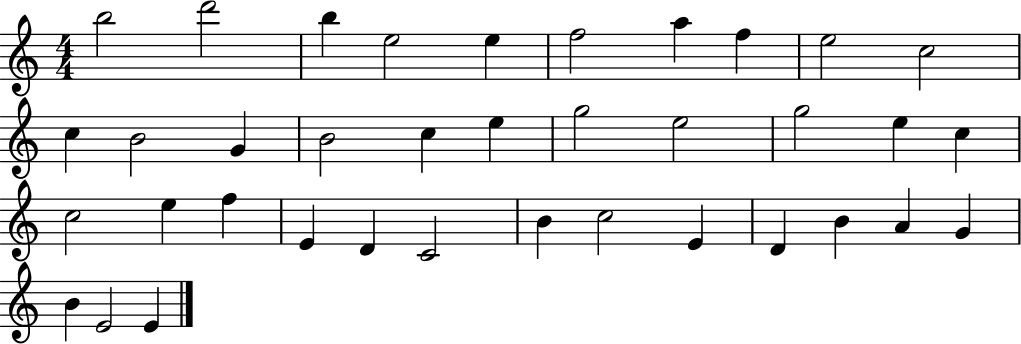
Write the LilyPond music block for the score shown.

{
  \clef treble
  \numericTimeSignature
  \time 4/4
  \key c \major
  b''2 d'''2 | b''4 e''2 e''4 | f''2 a''4 f''4 | e''2 c''2 | \break c''4 b'2 g'4 | b'2 c''4 e''4 | g''2 e''2 | g''2 e''4 c''4 | \break c''2 e''4 f''4 | e'4 d'4 c'2 | b'4 c''2 e'4 | d'4 b'4 a'4 g'4 | \break b'4 e'2 e'4 | \bar "|."
}